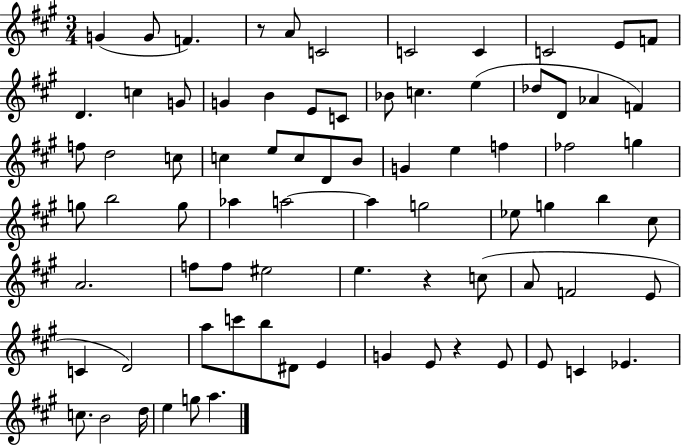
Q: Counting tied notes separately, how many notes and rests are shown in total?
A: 79